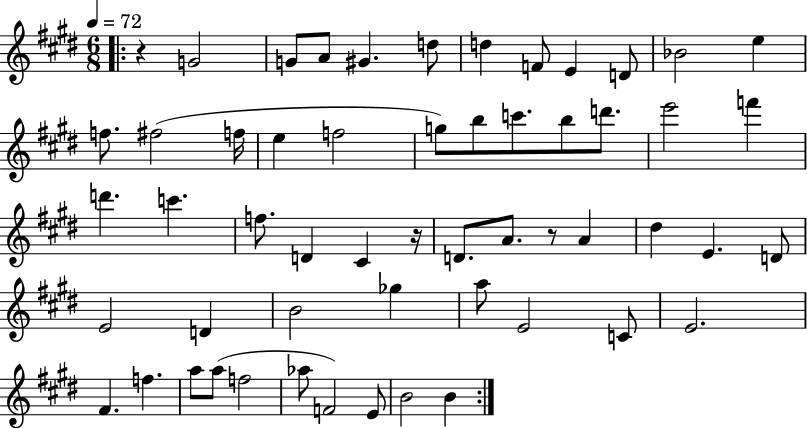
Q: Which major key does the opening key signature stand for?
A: E major